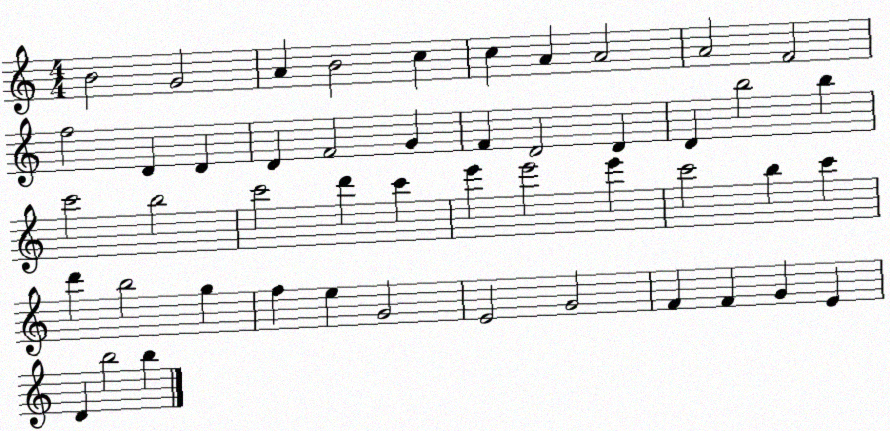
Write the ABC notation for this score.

X:1
T:
M:4/4
L:1/8
K:C
B4 G4 | A2 B4 c2 | c2 A2 A4 | A4 F4 |
f4 D2 D2 | D2 F4 G2 | F2 D4 D2 | D2 b4 b2 |
c'4 b4 | c'4 d'2 c'2 | e'2 e'4 e'2 | c'4 b2 c'2 |
d'2 b4 g2 | f2 e2 G4 | E4 G4 | F2 F2 G2 E2 |
D2 b4 b2 |]